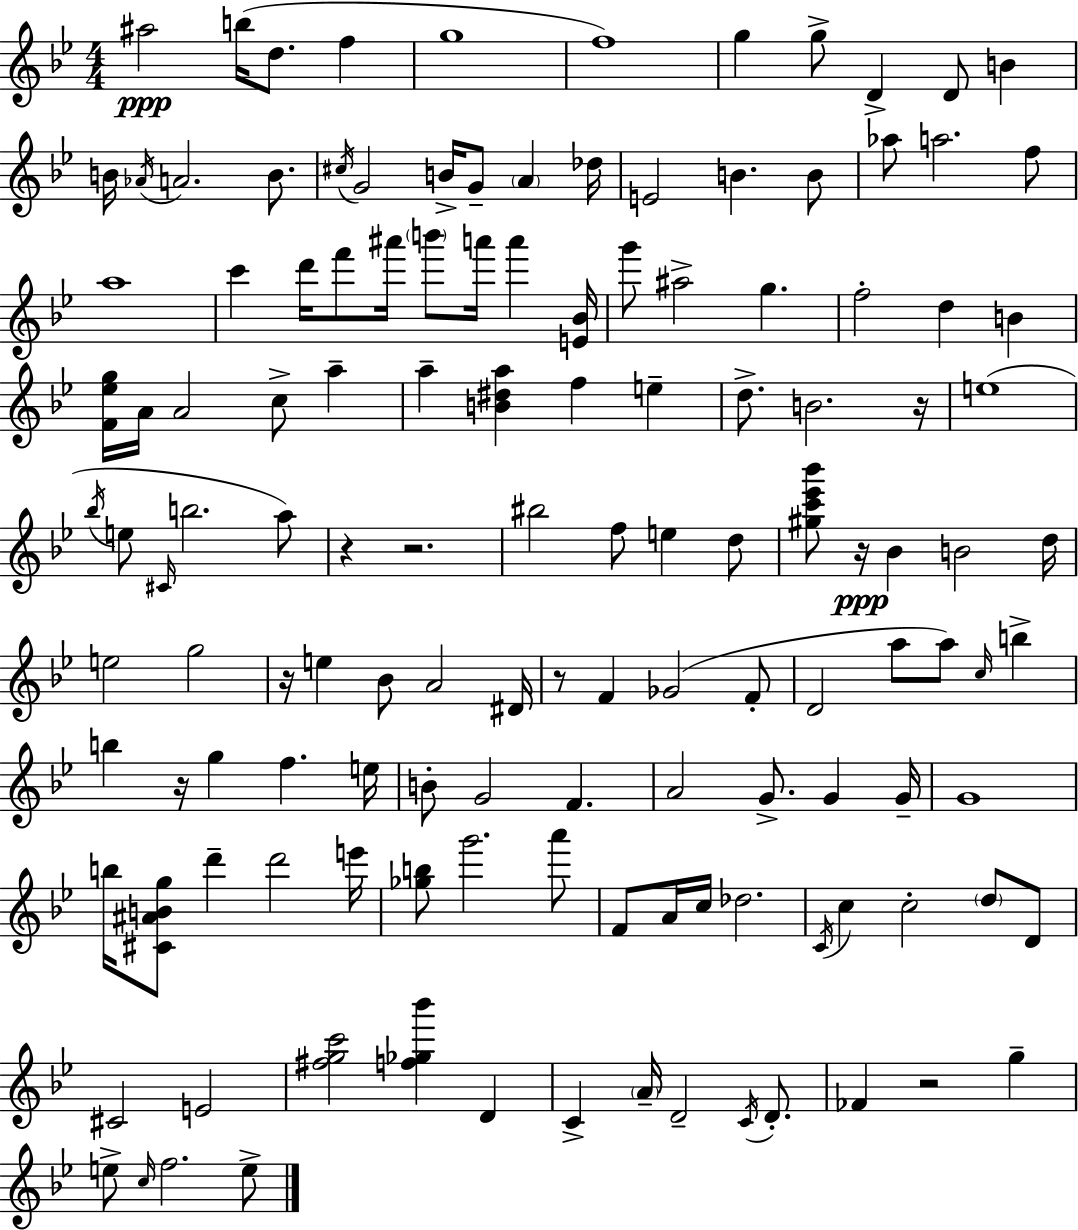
A#5/h B5/s D5/e. F5/q G5/w F5/w G5/q G5/e D4/q D4/e B4/q B4/s {Ab4/s} A4/h. B4/e. {C#5/s} G4/h B4/s G4/e A4/q Db5/s E4/h B4/q. B4/e Ab5/e A5/h. F5/e A5/w C6/q D6/s F6/e A#6/s B6/e A6/s A6/q [E4,Bb4]/s G6/e A#5/h G5/q. F5/h D5/q B4/q [F4,Eb5,G5]/s A4/s A4/h C5/e A5/q A5/q [B4,D#5,A5]/q F5/q E5/q D5/e. B4/h. R/s E5/w {Bb5/s} E5/e {C#4/s} B5/h. A5/e R/q R/h. B#5/h F5/e E5/q D5/e [G#5,C6,Eb6,Bb6]/e R/s Bb4/q B4/h D5/s E5/h G5/h R/s E5/q Bb4/e A4/h D#4/s R/e F4/q Gb4/h F4/e D4/h A5/e A5/e {C5/s} B5/q B5/q R/s G5/q F5/q. E5/s B4/e G4/h F4/q. A4/h G4/e. G4/q G4/s G4/w B5/s [C#4,A#4,B4,G5]/e D6/q D6/h E6/s [Gb5,B5]/e G6/h. A6/e F4/e A4/s C5/s Db5/h. {C4/s} C5/q C5/h D5/e D4/e C#4/h E4/h [F#5,G5,C6]/h [F5,Gb5,Bb6]/q D4/q C4/q A4/s D4/h {C4/s} D4/e. Fb4/q R/h G5/q E5/e {C5/s} F5/h. E5/e